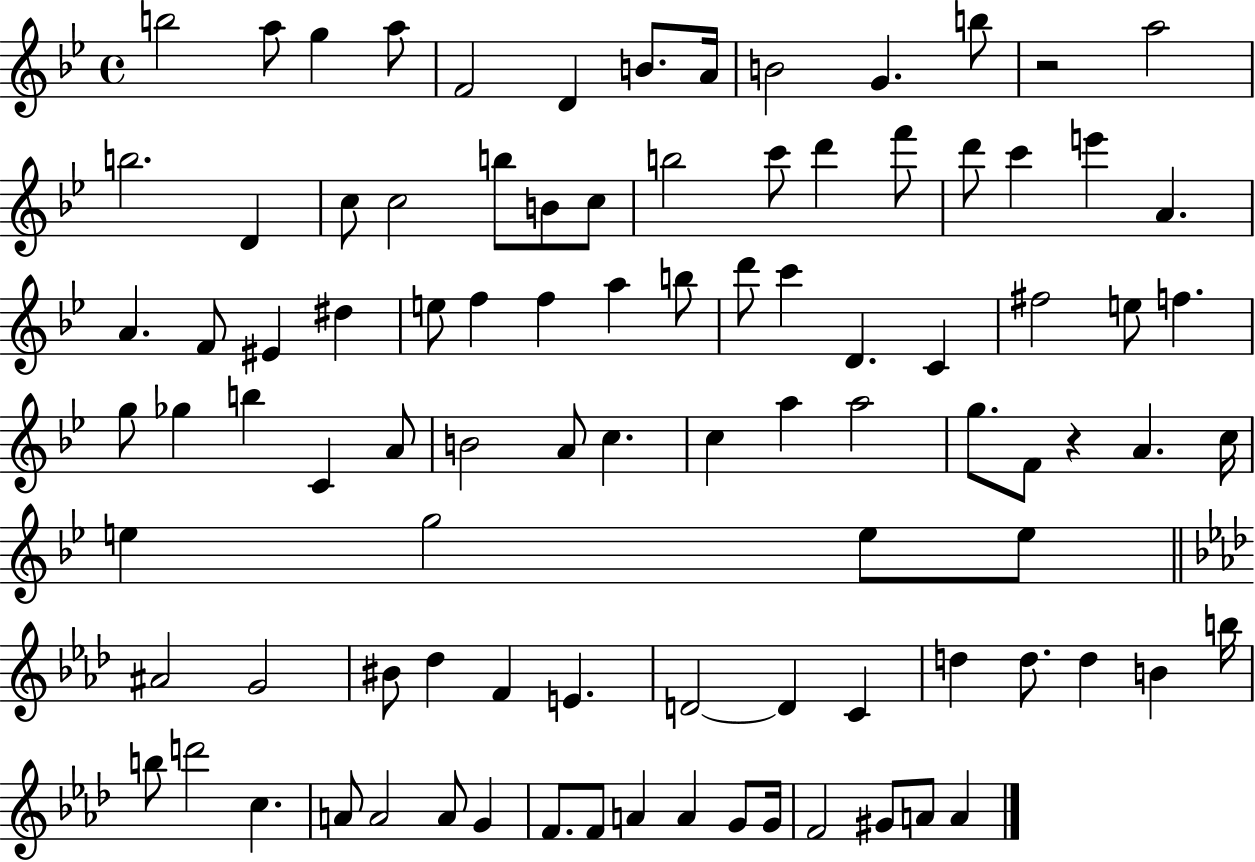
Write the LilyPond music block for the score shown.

{
  \clef treble
  \time 4/4
  \defaultTimeSignature
  \key bes \major
  b''2 a''8 g''4 a''8 | f'2 d'4 b'8. a'16 | b'2 g'4. b''8 | r2 a''2 | \break b''2. d'4 | c''8 c''2 b''8 b'8 c''8 | b''2 c'''8 d'''4 f'''8 | d'''8 c'''4 e'''4 a'4. | \break a'4. f'8 eis'4 dis''4 | e''8 f''4 f''4 a''4 b''8 | d'''8 c'''4 d'4. c'4 | fis''2 e''8 f''4. | \break g''8 ges''4 b''4 c'4 a'8 | b'2 a'8 c''4. | c''4 a''4 a''2 | g''8. f'8 r4 a'4. c''16 | \break e''4 g''2 e''8 e''8 | \bar "||" \break \key aes \major ais'2 g'2 | bis'8 des''4 f'4 e'4. | d'2~ d'4 c'4 | d''4 d''8. d''4 b'4 b''16 | \break b''8 d'''2 c''4. | a'8 a'2 a'8 g'4 | f'8. f'8 a'4 a'4 g'8 g'16 | f'2 gis'8 a'8 a'4 | \break \bar "|."
}